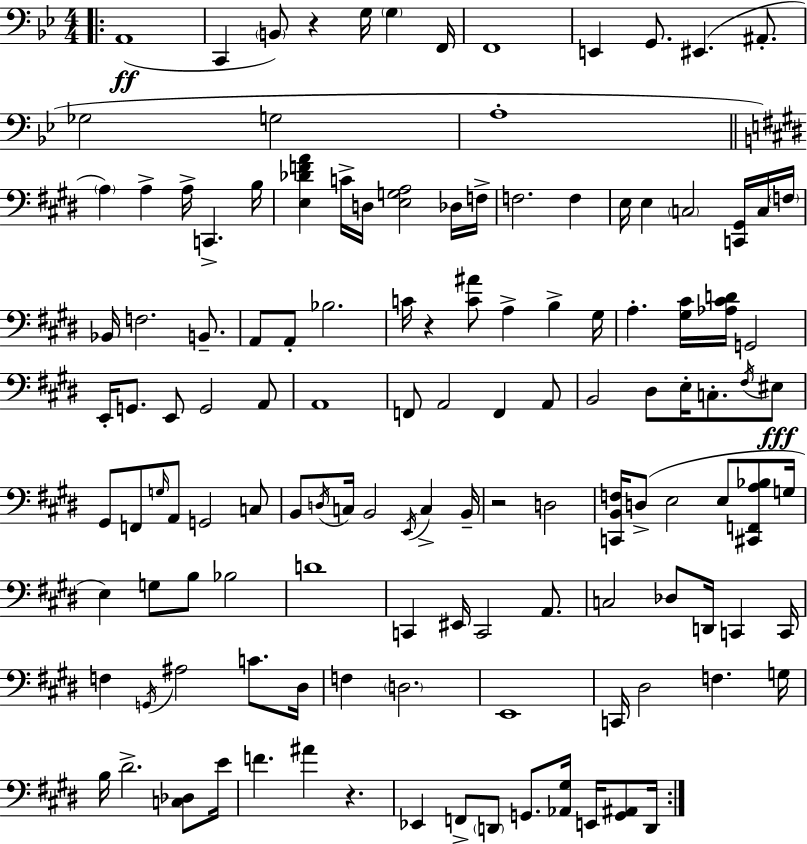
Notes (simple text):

A2/w C2/q B2/e R/q G3/s G3/q F2/s F2/w E2/q G2/e. E#2/q. A#2/e. Gb3/h G3/h A3/w A3/q A3/q A3/s C2/q. B3/s [E3,Db4,F4,A4]/q C4/s D3/s [E3,G3,A3]/h Db3/s F3/s F3/h. F3/q E3/s E3/q C3/h [C2,G#2]/s C3/s F3/s Bb2/s F3/h. B2/e. A2/e A2/e Bb3/h. C4/s R/q [C4,A#4]/e A3/q B3/q G#3/s A3/q. [G#3,C#4]/s [Ab3,C#4,D4]/s G2/h E2/s G2/e. E2/e G2/h A2/e A2/w F2/e A2/h F2/q A2/e B2/h D#3/e E3/s C3/e. {F#3/s} E#3/e G#2/e F2/e {G3/s} A2/e G2/h C3/e B2/e {D3/s} C3/s B2/h {E2/s} C3/q B2/s R/h D3/h [C2,B2,F3]/s D3/e E3/h E3/e [C#2,F2,A3,Bb3]/e G3/s E3/q G3/e B3/e Bb3/h D4/w C2/q E#2/s C2/h A2/e. C3/h Db3/e D2/s C2/q C2/s F3/q {G2/s} A#3/h C4/e. D#3/s F3/q D3/h. E2/w C2/s D#3/h F3/q. G3/s B3/s D#4/h. [C3,Db3]/e E4/s F4/q. A#4/q R/q. Eb2/q F2/e D2/e G2/e. [Ab2,G#3]/s E2/s [G2,A#2]/e D2/s